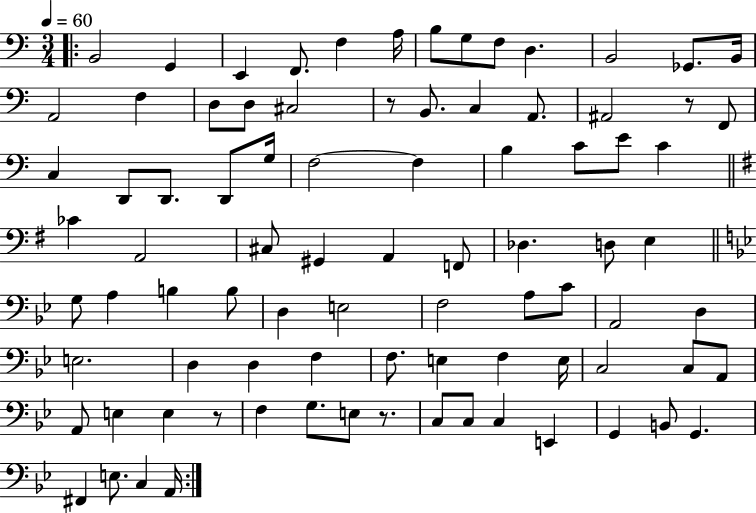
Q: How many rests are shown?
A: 4